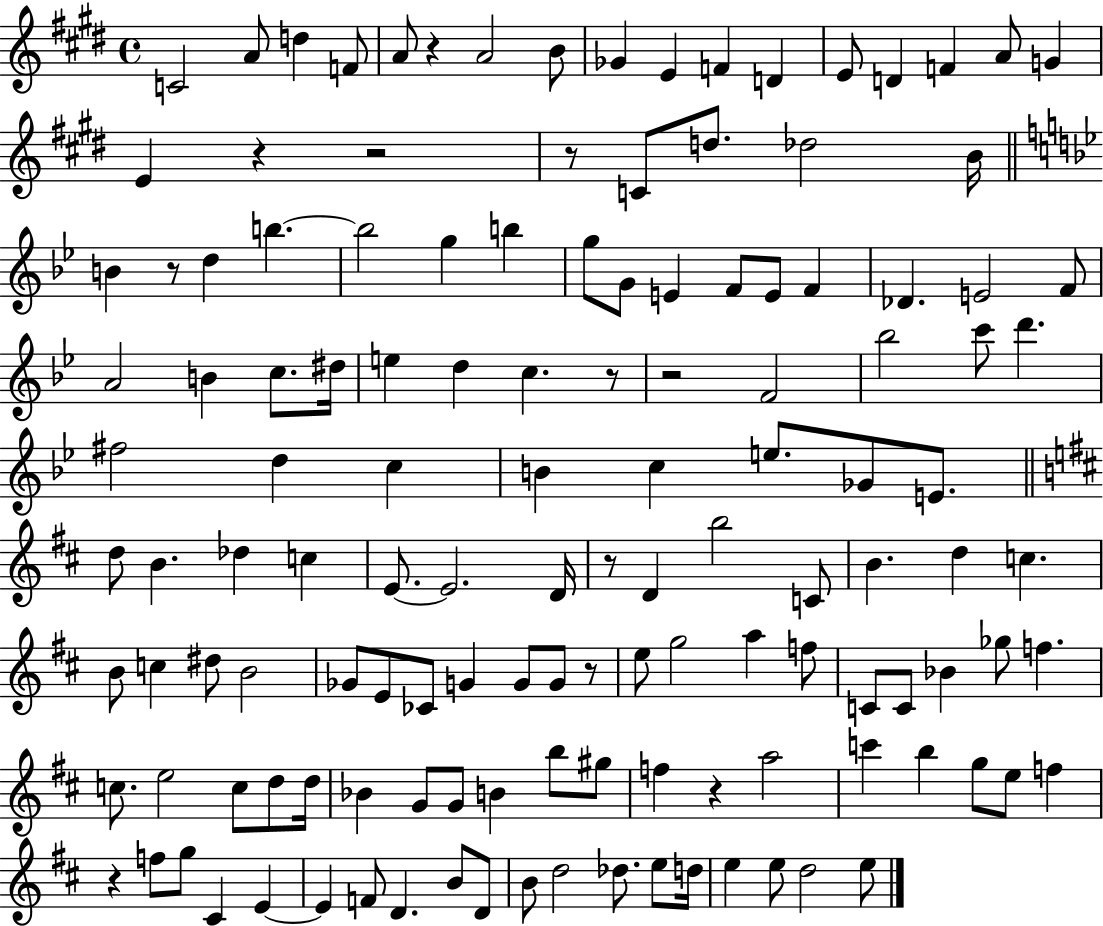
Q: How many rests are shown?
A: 11